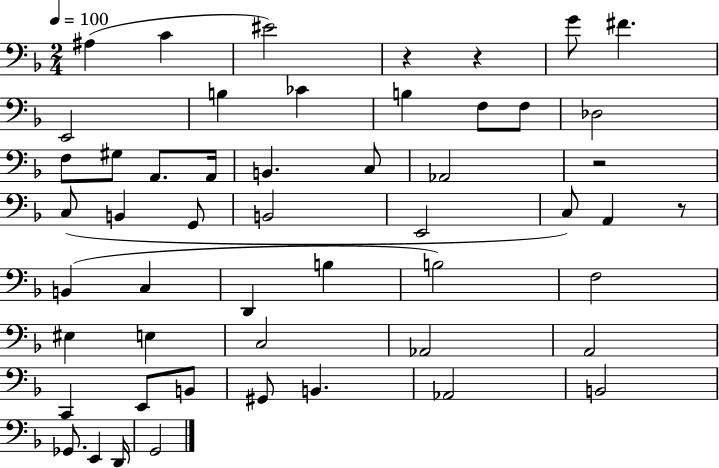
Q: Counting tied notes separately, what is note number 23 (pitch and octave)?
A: B2